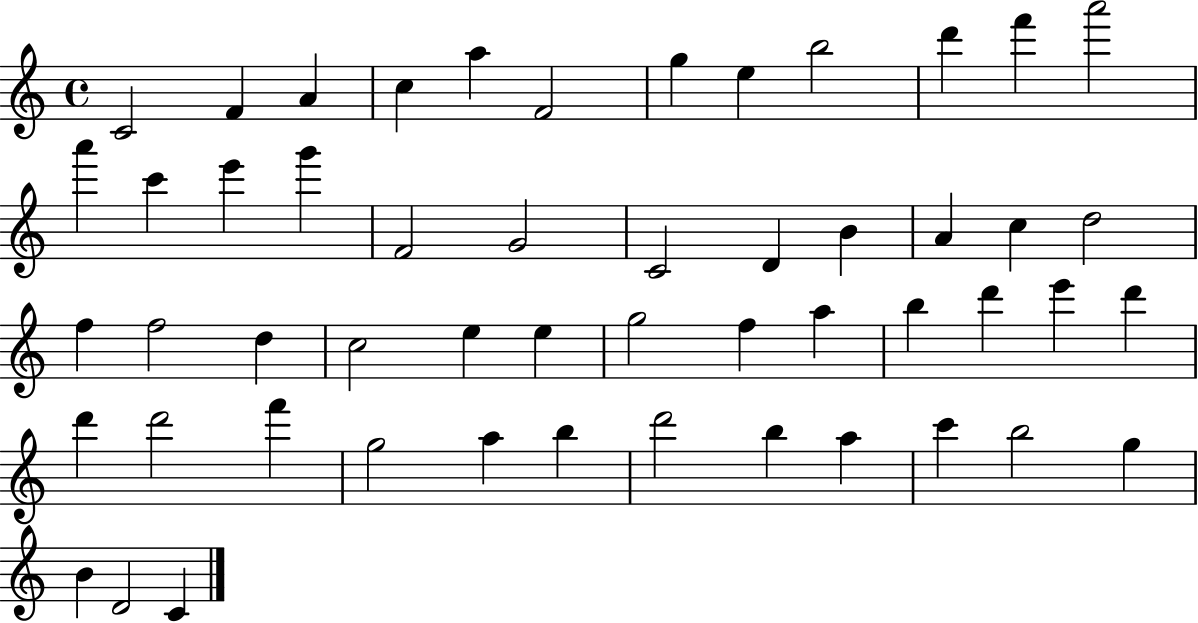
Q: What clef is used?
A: treble